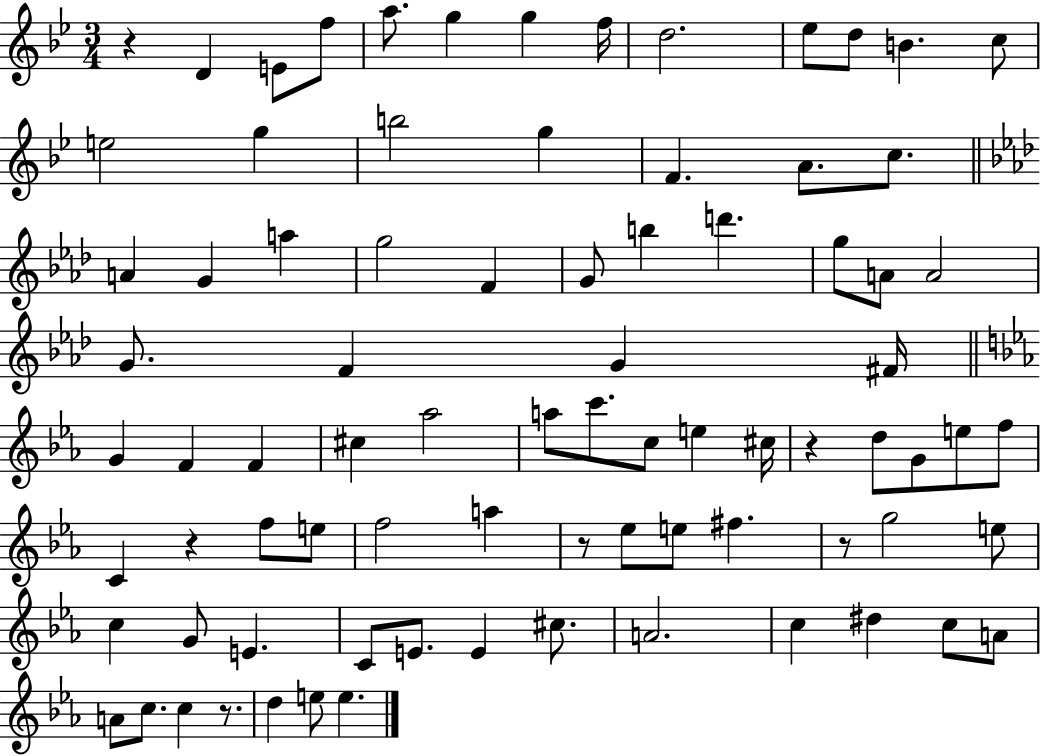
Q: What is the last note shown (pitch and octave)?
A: E5